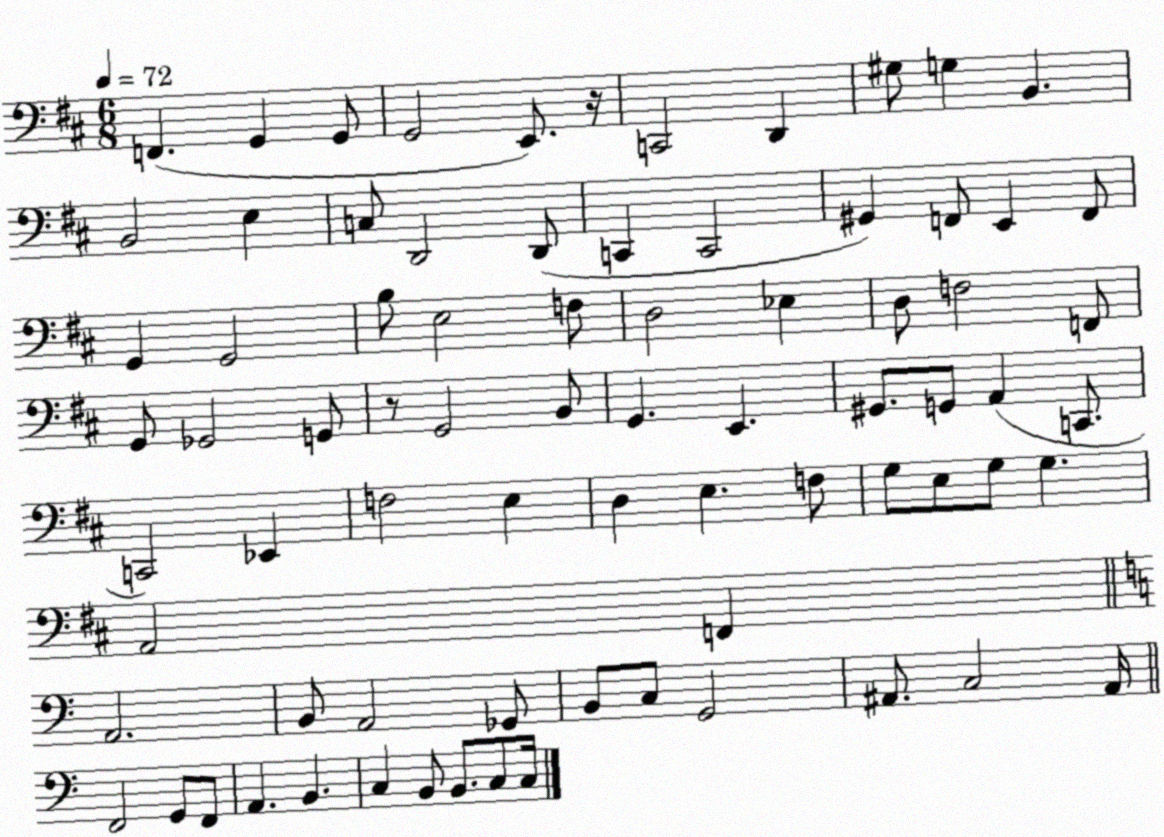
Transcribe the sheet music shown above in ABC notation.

X:1
T:
M:6/8
L:1/8
Q:1/4=72
K:D clef=bass
(=F,,3 G,,2 G,, | G,,4 E,,3/2) z/2 | =C,,4 D,,2 | ^G, =G,2 B,,3 |
B,,4 E,2 | =C, D,,4 (D,, | =C,,2 =C,,4 | ^G,,2) =F,, E,,2 =F,, |
G,,2 G,,4 | B, E,4 =F, | D,4 _E,2 | D, =F,4 =F,, |
G,, _G,,4 =G,, | z G,,4 B,, | G,,3 E,,3 | ^G,,3/2 =G,, (A,,2 =C,,3/2 |
=C,,4) _E,,2 | =F,4 E,2 | D,2 E,3 =F, | G, E, G, G,3 |
A,,4 =F,,2 ||
K:Am clef=bass
A,,6 | B,, A,,4 _G,, | B,, C, G,,4 | ^A,,3/2 C,4 ^A,,/2 ||
K:Am clef=bass
F,,4 G,, F,, | A,,3 B,,3 | C,2 B,, B,,3/2 C, C,/2 |]